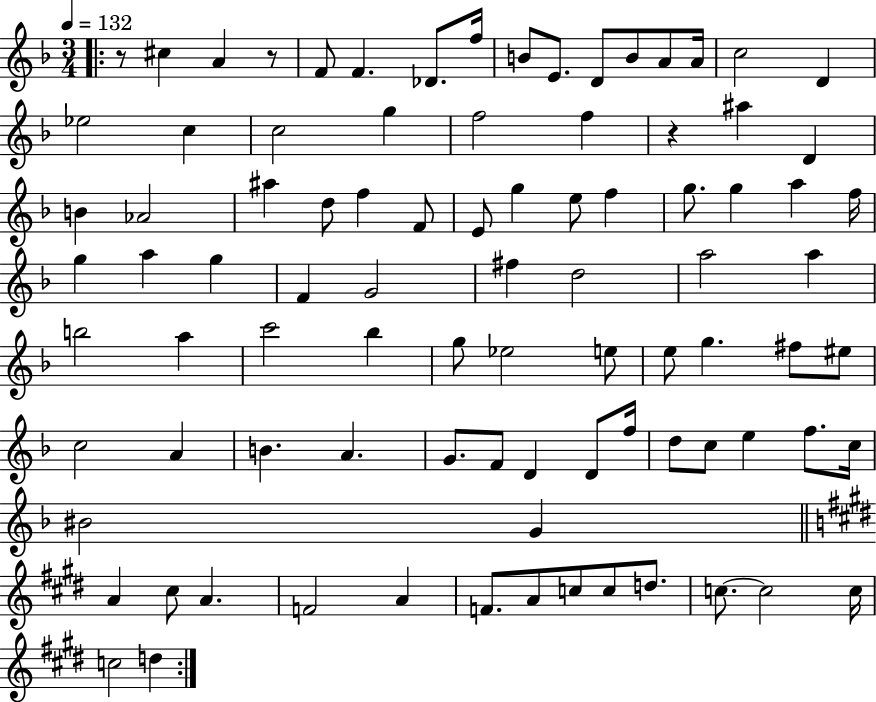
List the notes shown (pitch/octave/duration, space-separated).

R/e C#5/q A4/q R/e F4/e F4/q. Db4/e. F5/s B4/e E4/e. D4/e B4/e A4/e A4/s C5/h D4/q Eb5/h C5/q C5/h G5/q F5/h F5/q R/q A#5/q D4/q B4/q Ab4/h A#5/q D5/e F5/q F4/e E4/e G5/q E5/e F5/q G5/e. G5/q A5/q F5/s G5/q A5/q G5/q F4/q G4/h F#5/q D5/h A5/h A5/q B5/h A5/q C6/h Bb5/q G5/e Eb5/h E5/e E5/e G5/q. F#5/e E#5/e C5/h A4/q B4/q. A4/q. G4/e. F4/e D4/q D4/e F5/s D5/e C5/e E5/q F5/e. C5/s B#4/h G4/q A4/q C#5/e A4/q. F4/h A4/q F4/e. A4/e C5/e C5/e D5/e. C5/e. C5/h C5/s C5/h D5/q